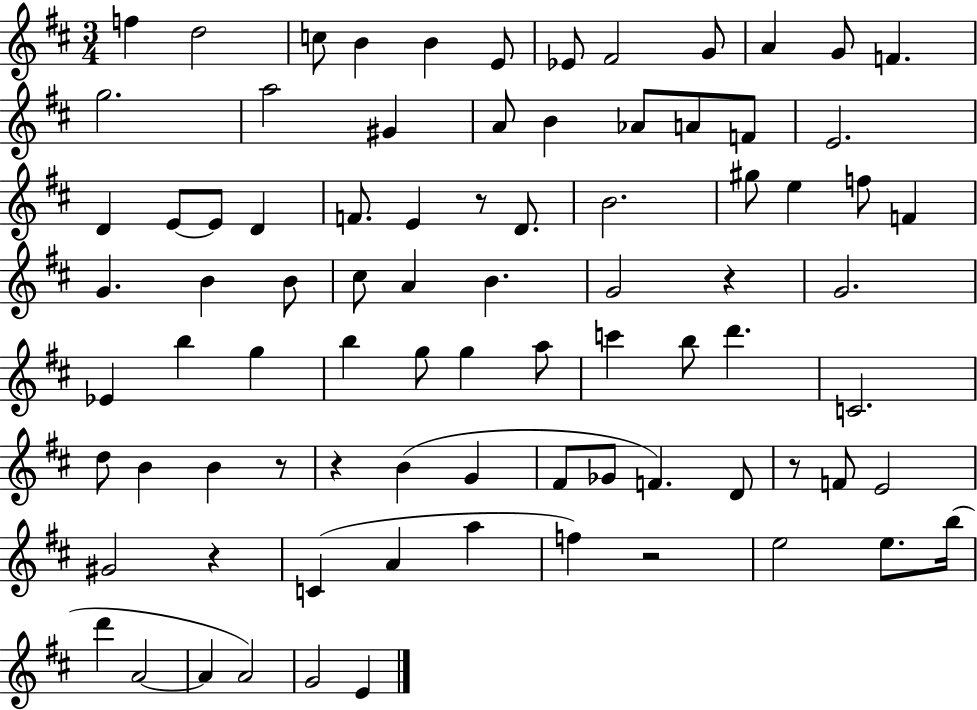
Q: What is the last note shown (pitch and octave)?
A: E4